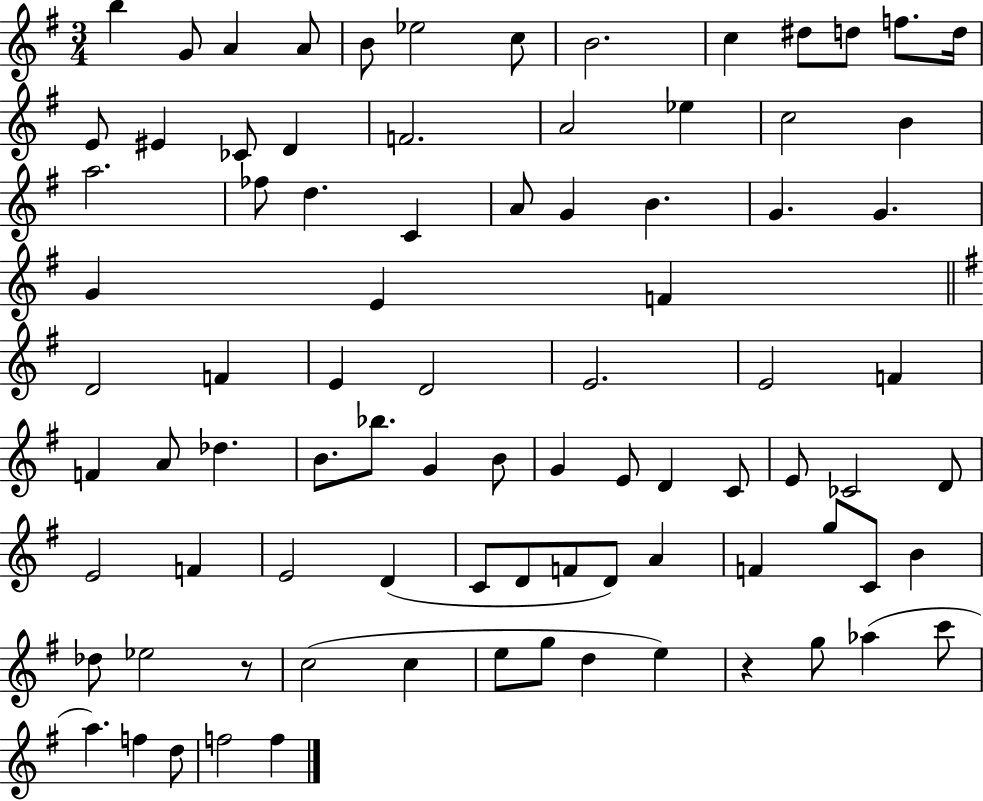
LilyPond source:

{
  \clef treble
  \numericTimeSignature
  \time 3/4
  \key g \major
  b''4 g'8 a'4 a'8 | b'8 ees''2 c''8 | b'2. | c''4 dis''8 d''8 f''8. d''16 | \break e'8 eis'4 ces'8 d'4 | f'2. | a'2 ees''4 | c''2 b'4 | \break a''2. | fes''8 d''4. c'4 | a'8 g'4 b'4. | g'4. g'4. | \break g'4 e'4 f'4 | \bar "||" \break \key g \major d'2 f'4 | e'4 d'2 | e'2. | e'2 f'4 | \break f'4 a'8 des''4. | b'8. bes''8. g'4 b'8 | g'4 e'8 d'4 c'8 | e'8 ces'2 d'8 | \break e'2 f'4 | e'2 d'4( | c'8 d'8 f'8 d'8) a'4 | f'4 g''8 c'8 b'4 | \break des''8 ees''2 r8 | c''2( c''4 | e''8 g''8 d''4 e''4) | r4 g''8 aes''4( c'''8 | \break a''4.) f''4 d''8 | f''2 f''4 | \bar "|."
}